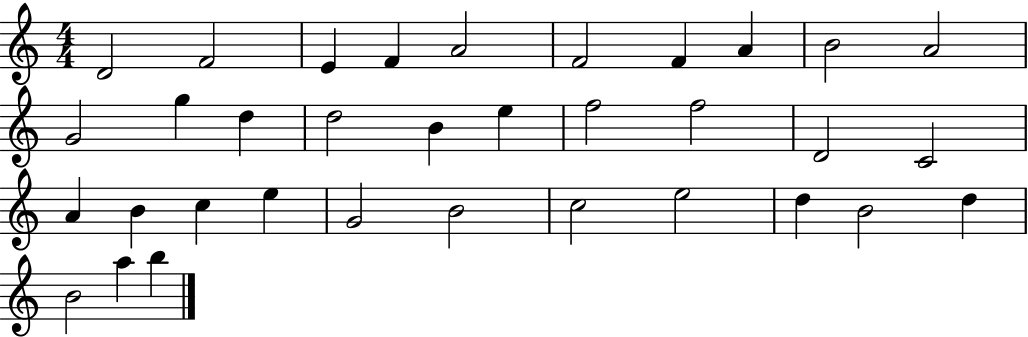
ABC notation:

X:1
T:
M:4/4
L:1/8
K:C
D4 F4 | E2 F2 A4 | F4 F2 A2 | B4 A4 |
G4 g2 d2 | d4 B2 e2 | f4 f4 | D4 C4 |
A2 B2 c2 e2 | G4 B4 | c4 e4 | d2 B4 d2 |
B4 a2 b2 |]